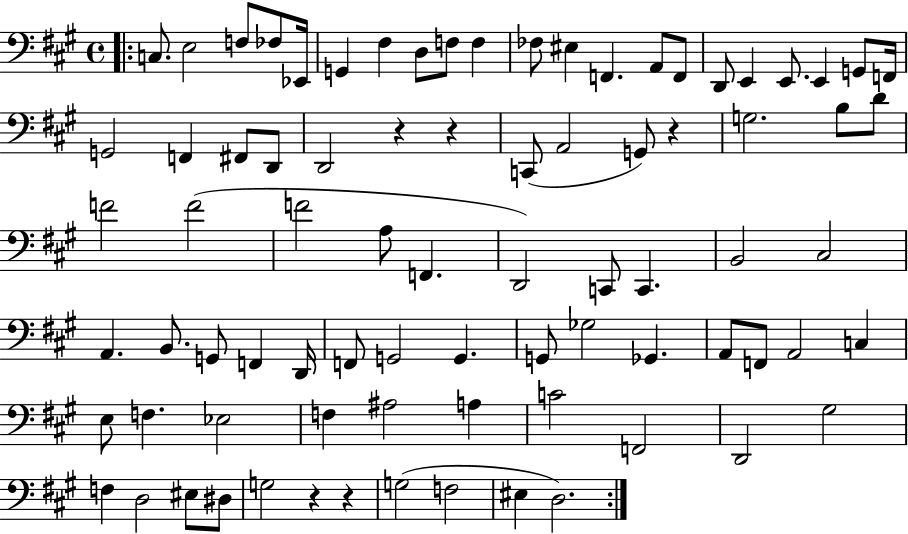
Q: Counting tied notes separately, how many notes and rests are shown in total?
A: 81